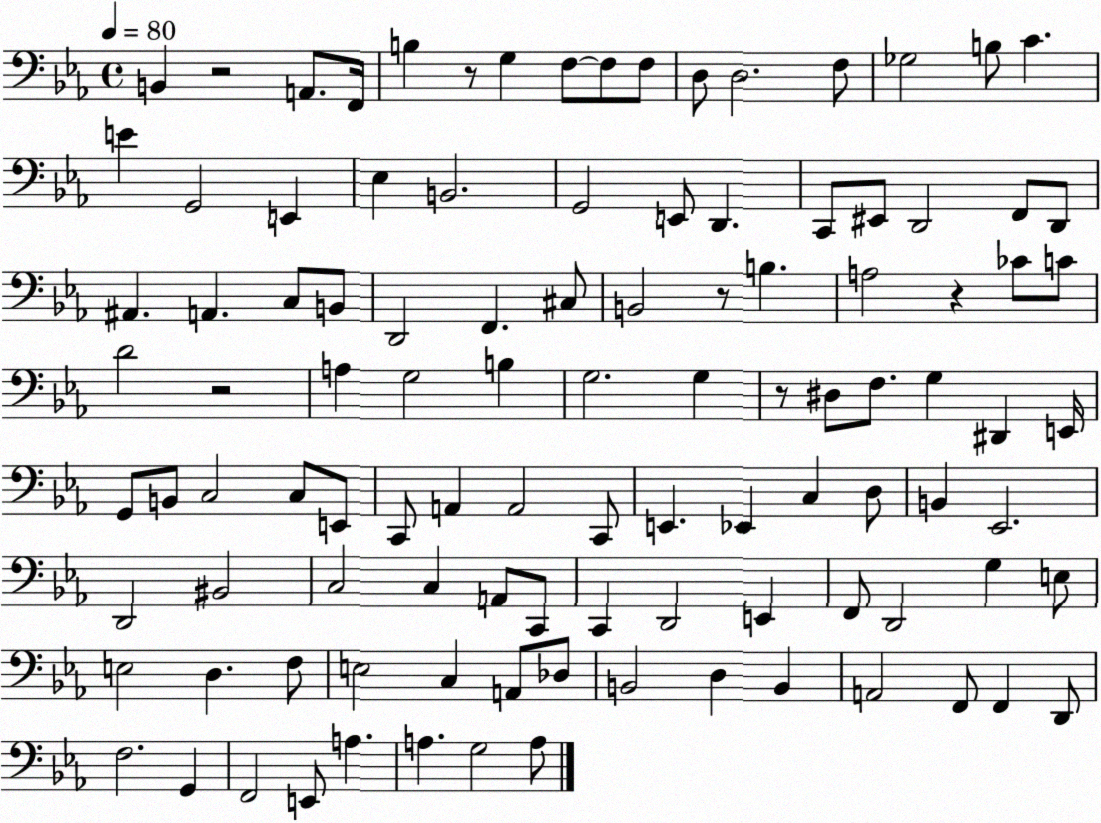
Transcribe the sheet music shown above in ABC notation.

X:1
T:
M:C
L:1/8
Q:1/4=80
K:Eb clef=bass
=B,,2 z4 =A,,3/2 F,,/2 | =B,2 z G,2 F,- F, F, | D, D,6 F, | _G,4 =B, C3 |
=E2 G,,4 =E,,2 | E,2 =B,,6 | G,,4 =E,, D,,3 | C,, ^E,, D,,4 F,, D,, |
^A,,3 =A,,3 C, =B,, | D,,4 F,,3 ^C, | =B,,4 z =B,3 | =A,4 z2 _C =C |
D4 z4 | =A,2 G,4 =B,2 | G,6 G,2 | z ^D, F,3/2 G,2 ^D,,2 =E,,/2 |
G,, =B,, C,4 C, =E,, | C,, =A,,2 =A,,4 C,, | =E,,3 _E,,2 C,2 D, | =B,,2 E,,6 |
D,,4 ^B,,4 | C,4 C,2 =A,, C,, | C,,2 D,,4 =E,,2 | F,, D,,4 G,2 =E, |
=E,4 D,3 F, | =E,4 C,2 =A,, _D, | =B,,4 D,2 =B,,2 | =A,,4 F,, F,,2 D,, |
F,6 G,,2 | F,,4 =E,, =A,3 | =A,3 G,4 =A, |]